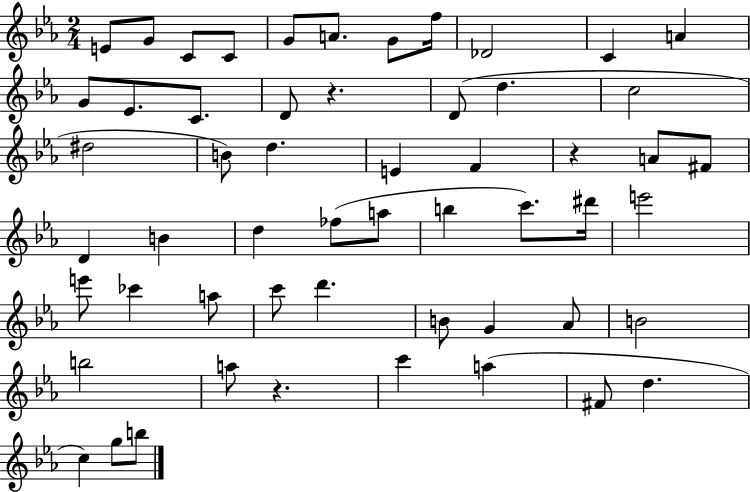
E4/e G4/e C4/e C4/e G4/e A4/e. G4/e F5/s Db4/h C4/q A4/q G4/e Eb4/e. C4/e. D4/e R/q. D4/e D5/q. C5/h D#5/h B4/e D5/q. E4/q F4/q R/q A4/e F#4/e D4/q B4/q D5/q Fb5/e A5/e B5/q C6/e. D#6/s E6/h E6/e Cb6/q A5/e C6/e D6/q. B4/e G4/q Ab4/e B4/h B5/h A5/e R/q. C6/q A5/q F#4/e D5/q. C5/q G5/e B5/e